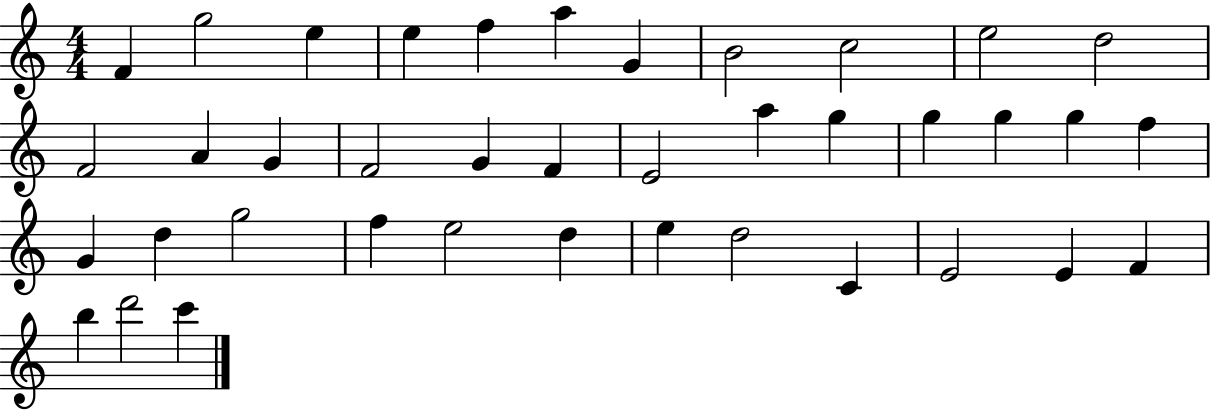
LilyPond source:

{
  \clef treble
  \numericTimeSignature
  \time 4/4
  \key c \major
  f'4 g''2 e''4 | e''4 f''4 a''4 g'4 | b'2 c''2 | e''2 d''2 | \break f'2 a'4 g'4 | f'2 g'4 f'4 | e'2 a''4 g''4 | g''4 g''4 g''4 f''4 | \break g'4 d''4 g''2 | f''4 e''2 d''4 | e''4 d''2 c'4 | e'2 e'4 f'4 | \break b''4 d'''2 c'''4 | \bar "|."
}